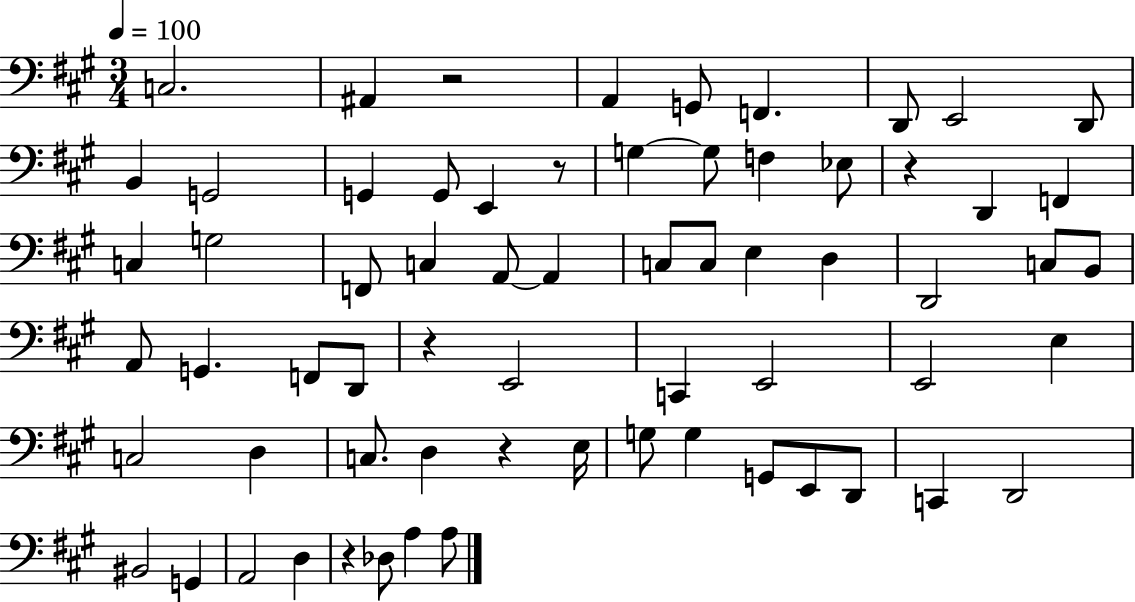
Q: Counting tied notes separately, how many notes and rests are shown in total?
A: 66